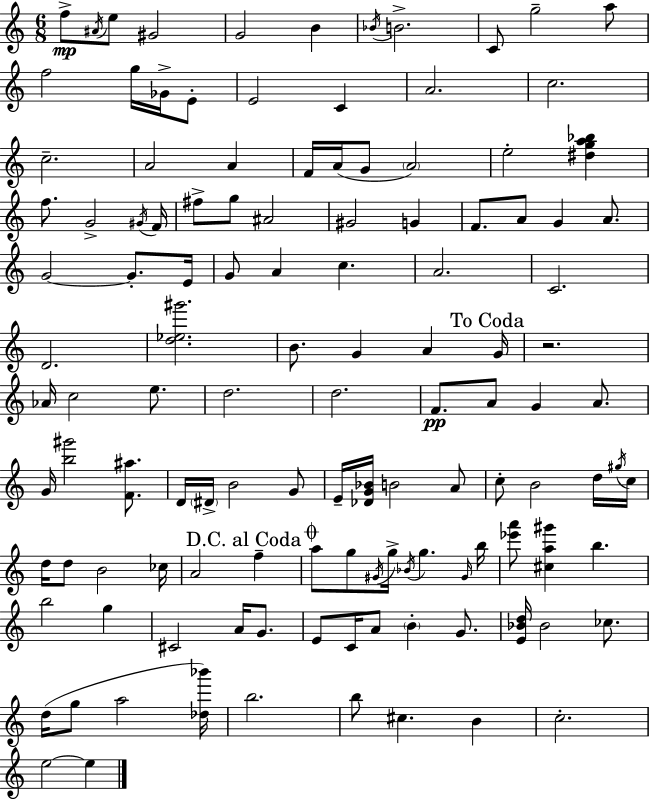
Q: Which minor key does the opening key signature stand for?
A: A minor